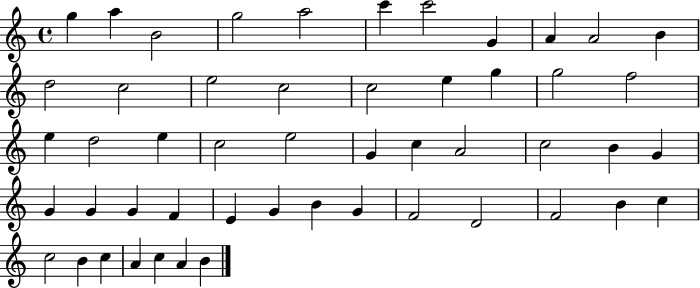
G5/q A5/q B4/h G5/h A5/h C6/q C6/h G4/q A4/q A4/h B4/q D5/h C5/h E5/h C5/h C5/h E5/q G5/q G5/h F5/h E5/q D5/h E5/q C5/h E5/h G4/q C5/q A4/h C5/h B4/q G4/q G4/q G4/q G4/q F4/q E4/q G4/q B4/q G4/q F4/h D4/h F4/h B4/q C5/q C5/h B4/q C5/q A4/q C5/q A4/q B4/q